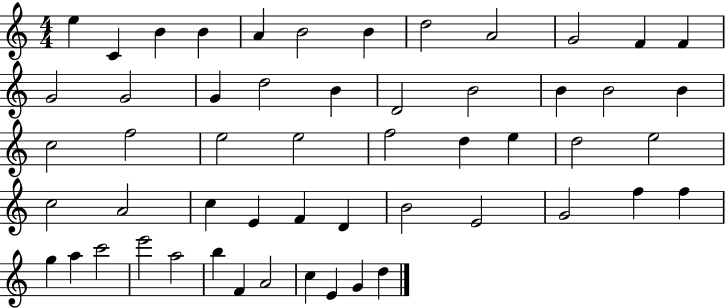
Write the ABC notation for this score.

X:1
T:
M:4/4
L:1/8
K:C
e2 C2 B2 B2 | A2 B4 B2 | d4 A4 | G4 F2 F2 |
G4 G4 | G2 d4 B2 | D4 B4 | B2 B4 B2 |
c4 f4 | e4 e4 | f4 d2 e2 | d4 e4 |
c4 A4 | c2 E2 F2 D2 | B4 E4 | G4 f2 f2 |
g2 a2 c'4 | e'4 a4 | b2 F2 A4 | c2 E2 G2 d2 |]